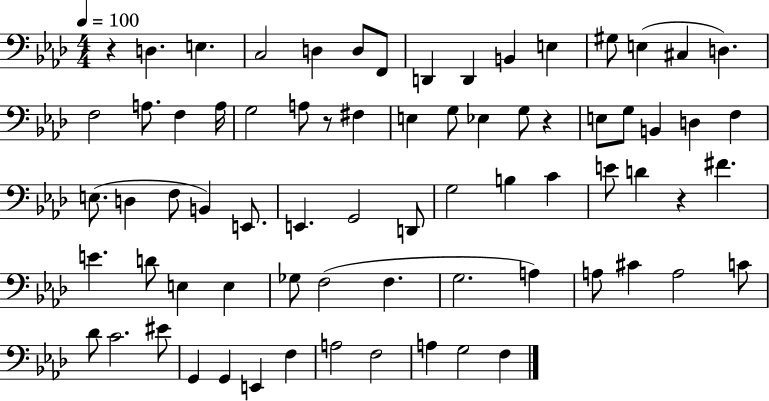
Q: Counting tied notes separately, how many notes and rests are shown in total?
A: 73